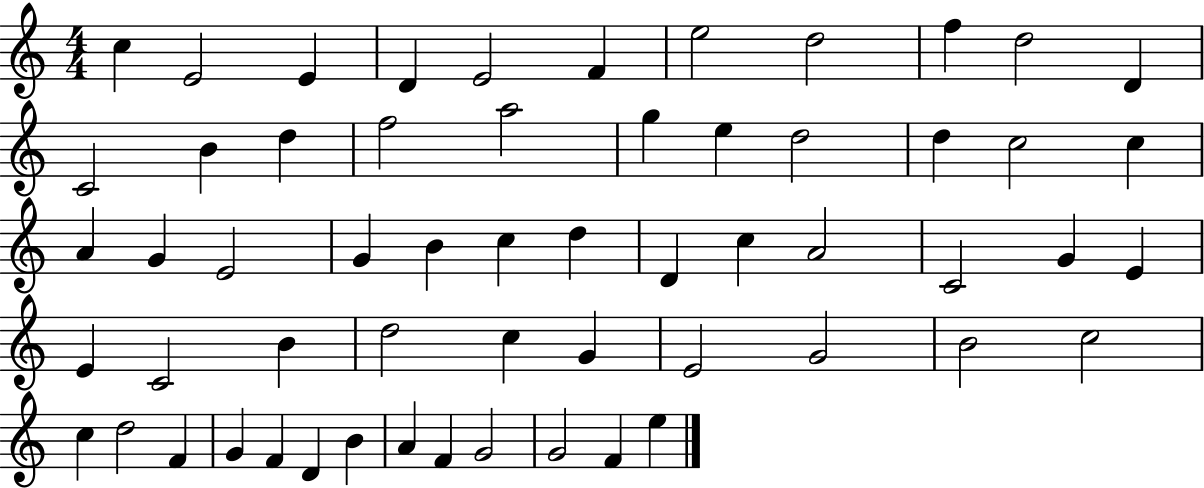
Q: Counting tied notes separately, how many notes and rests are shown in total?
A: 58